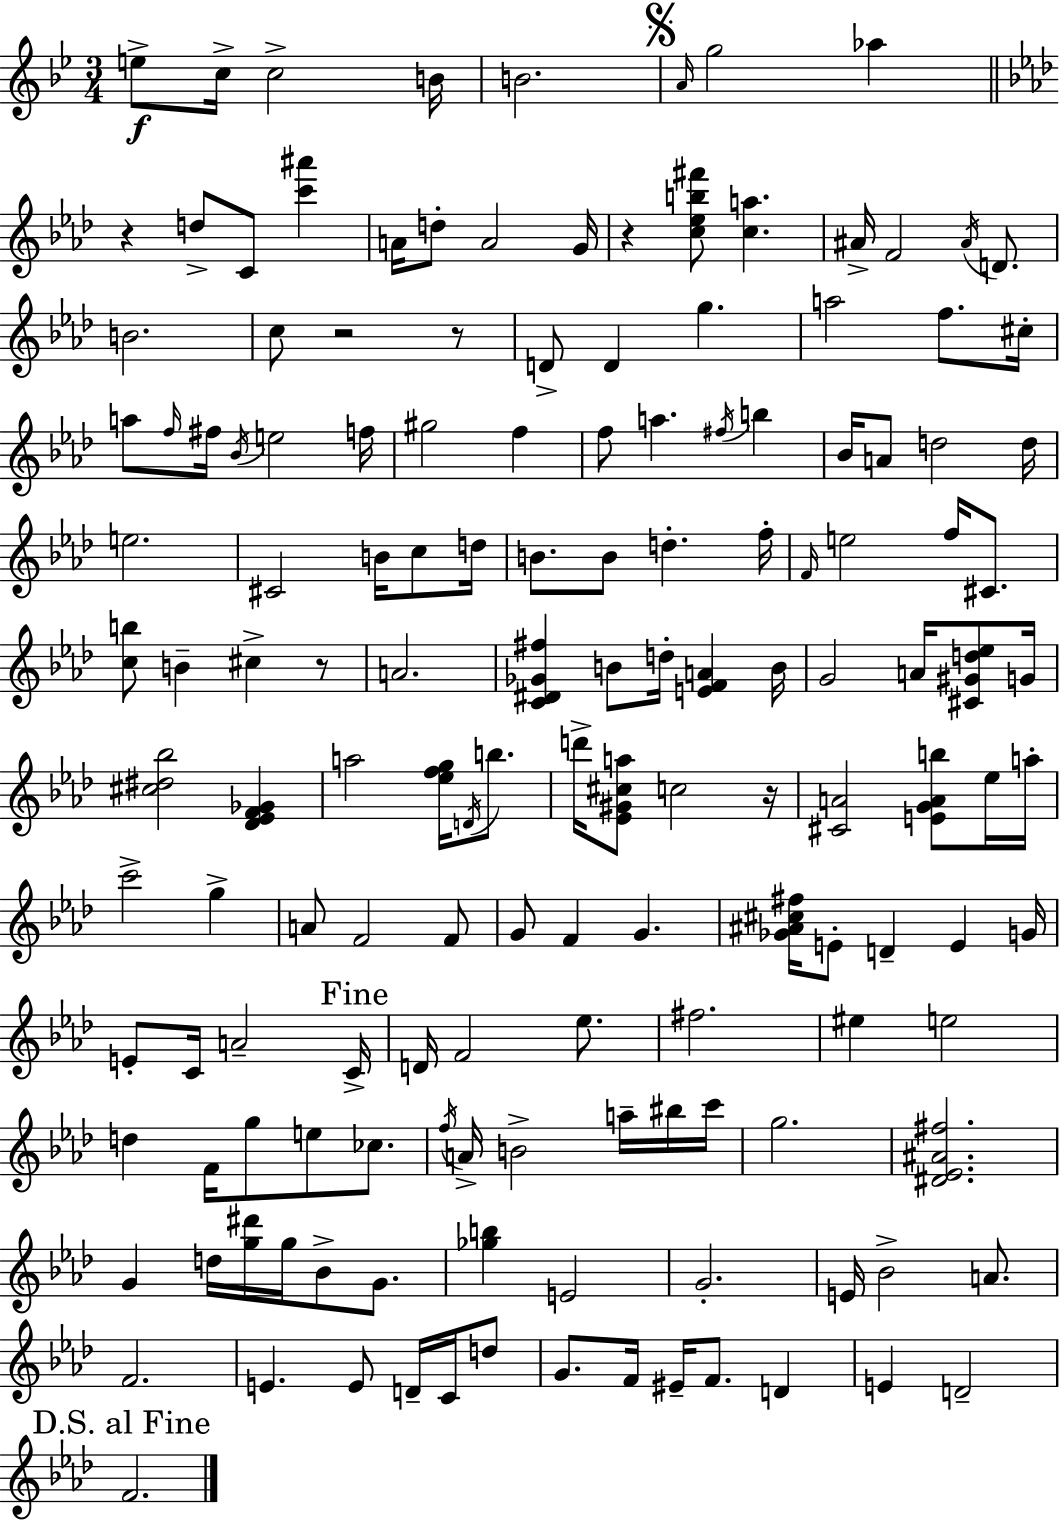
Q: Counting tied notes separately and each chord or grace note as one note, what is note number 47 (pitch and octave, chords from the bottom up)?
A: C#4